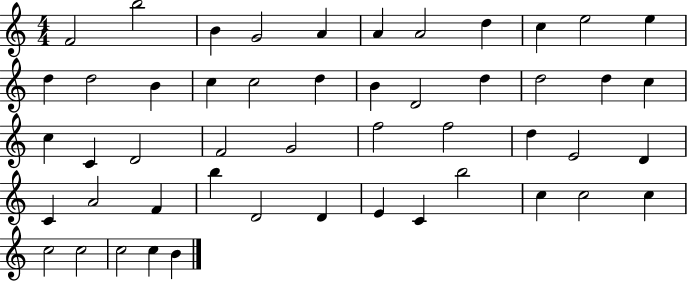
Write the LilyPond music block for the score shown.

{
  \clef treble
  \numericTimeSignature
  \time 4/4
  \key c \major
  f'2 b''2 | b'4 g'2 a'4 | a'4 a'2 d''4 | c''4 e''2 e''4 | \break d''4 d''2 b'4 | c''4 c''2 d''4 | b'4 d'2 d''4 | d''2 d''4 c''4 | \break c''4 c'4 d'2 | f'2 g'2 | f''2 f''2 | d''4 e'2 d'4 | \break c'4 a'2 f'4 | b''4 d'2 d'4 | e'4 c'4 b''2 | c''4 c''2 c''4 | \break c''2 c''2 | c''2 c''4 b'4 | \bar "|."
}